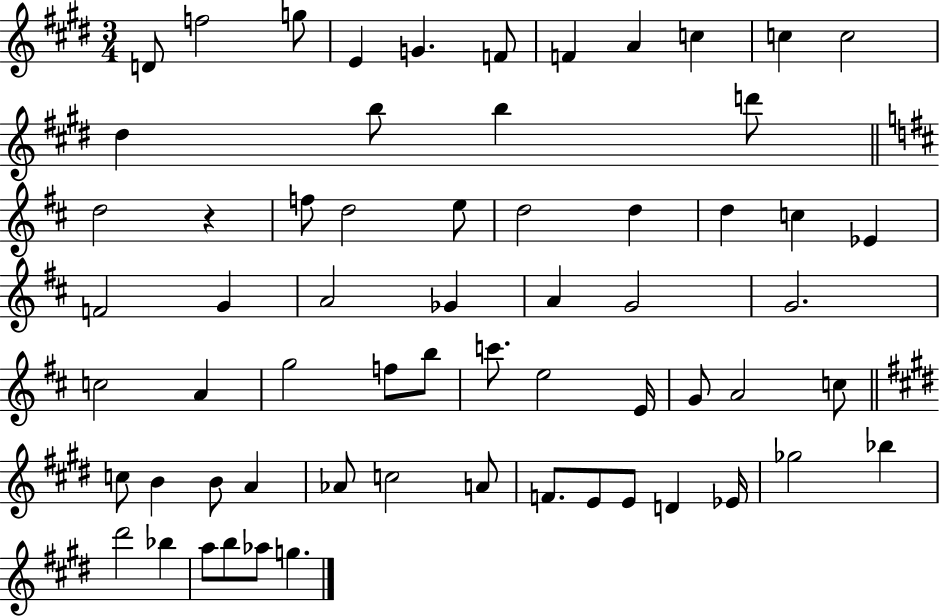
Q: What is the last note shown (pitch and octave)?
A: G5